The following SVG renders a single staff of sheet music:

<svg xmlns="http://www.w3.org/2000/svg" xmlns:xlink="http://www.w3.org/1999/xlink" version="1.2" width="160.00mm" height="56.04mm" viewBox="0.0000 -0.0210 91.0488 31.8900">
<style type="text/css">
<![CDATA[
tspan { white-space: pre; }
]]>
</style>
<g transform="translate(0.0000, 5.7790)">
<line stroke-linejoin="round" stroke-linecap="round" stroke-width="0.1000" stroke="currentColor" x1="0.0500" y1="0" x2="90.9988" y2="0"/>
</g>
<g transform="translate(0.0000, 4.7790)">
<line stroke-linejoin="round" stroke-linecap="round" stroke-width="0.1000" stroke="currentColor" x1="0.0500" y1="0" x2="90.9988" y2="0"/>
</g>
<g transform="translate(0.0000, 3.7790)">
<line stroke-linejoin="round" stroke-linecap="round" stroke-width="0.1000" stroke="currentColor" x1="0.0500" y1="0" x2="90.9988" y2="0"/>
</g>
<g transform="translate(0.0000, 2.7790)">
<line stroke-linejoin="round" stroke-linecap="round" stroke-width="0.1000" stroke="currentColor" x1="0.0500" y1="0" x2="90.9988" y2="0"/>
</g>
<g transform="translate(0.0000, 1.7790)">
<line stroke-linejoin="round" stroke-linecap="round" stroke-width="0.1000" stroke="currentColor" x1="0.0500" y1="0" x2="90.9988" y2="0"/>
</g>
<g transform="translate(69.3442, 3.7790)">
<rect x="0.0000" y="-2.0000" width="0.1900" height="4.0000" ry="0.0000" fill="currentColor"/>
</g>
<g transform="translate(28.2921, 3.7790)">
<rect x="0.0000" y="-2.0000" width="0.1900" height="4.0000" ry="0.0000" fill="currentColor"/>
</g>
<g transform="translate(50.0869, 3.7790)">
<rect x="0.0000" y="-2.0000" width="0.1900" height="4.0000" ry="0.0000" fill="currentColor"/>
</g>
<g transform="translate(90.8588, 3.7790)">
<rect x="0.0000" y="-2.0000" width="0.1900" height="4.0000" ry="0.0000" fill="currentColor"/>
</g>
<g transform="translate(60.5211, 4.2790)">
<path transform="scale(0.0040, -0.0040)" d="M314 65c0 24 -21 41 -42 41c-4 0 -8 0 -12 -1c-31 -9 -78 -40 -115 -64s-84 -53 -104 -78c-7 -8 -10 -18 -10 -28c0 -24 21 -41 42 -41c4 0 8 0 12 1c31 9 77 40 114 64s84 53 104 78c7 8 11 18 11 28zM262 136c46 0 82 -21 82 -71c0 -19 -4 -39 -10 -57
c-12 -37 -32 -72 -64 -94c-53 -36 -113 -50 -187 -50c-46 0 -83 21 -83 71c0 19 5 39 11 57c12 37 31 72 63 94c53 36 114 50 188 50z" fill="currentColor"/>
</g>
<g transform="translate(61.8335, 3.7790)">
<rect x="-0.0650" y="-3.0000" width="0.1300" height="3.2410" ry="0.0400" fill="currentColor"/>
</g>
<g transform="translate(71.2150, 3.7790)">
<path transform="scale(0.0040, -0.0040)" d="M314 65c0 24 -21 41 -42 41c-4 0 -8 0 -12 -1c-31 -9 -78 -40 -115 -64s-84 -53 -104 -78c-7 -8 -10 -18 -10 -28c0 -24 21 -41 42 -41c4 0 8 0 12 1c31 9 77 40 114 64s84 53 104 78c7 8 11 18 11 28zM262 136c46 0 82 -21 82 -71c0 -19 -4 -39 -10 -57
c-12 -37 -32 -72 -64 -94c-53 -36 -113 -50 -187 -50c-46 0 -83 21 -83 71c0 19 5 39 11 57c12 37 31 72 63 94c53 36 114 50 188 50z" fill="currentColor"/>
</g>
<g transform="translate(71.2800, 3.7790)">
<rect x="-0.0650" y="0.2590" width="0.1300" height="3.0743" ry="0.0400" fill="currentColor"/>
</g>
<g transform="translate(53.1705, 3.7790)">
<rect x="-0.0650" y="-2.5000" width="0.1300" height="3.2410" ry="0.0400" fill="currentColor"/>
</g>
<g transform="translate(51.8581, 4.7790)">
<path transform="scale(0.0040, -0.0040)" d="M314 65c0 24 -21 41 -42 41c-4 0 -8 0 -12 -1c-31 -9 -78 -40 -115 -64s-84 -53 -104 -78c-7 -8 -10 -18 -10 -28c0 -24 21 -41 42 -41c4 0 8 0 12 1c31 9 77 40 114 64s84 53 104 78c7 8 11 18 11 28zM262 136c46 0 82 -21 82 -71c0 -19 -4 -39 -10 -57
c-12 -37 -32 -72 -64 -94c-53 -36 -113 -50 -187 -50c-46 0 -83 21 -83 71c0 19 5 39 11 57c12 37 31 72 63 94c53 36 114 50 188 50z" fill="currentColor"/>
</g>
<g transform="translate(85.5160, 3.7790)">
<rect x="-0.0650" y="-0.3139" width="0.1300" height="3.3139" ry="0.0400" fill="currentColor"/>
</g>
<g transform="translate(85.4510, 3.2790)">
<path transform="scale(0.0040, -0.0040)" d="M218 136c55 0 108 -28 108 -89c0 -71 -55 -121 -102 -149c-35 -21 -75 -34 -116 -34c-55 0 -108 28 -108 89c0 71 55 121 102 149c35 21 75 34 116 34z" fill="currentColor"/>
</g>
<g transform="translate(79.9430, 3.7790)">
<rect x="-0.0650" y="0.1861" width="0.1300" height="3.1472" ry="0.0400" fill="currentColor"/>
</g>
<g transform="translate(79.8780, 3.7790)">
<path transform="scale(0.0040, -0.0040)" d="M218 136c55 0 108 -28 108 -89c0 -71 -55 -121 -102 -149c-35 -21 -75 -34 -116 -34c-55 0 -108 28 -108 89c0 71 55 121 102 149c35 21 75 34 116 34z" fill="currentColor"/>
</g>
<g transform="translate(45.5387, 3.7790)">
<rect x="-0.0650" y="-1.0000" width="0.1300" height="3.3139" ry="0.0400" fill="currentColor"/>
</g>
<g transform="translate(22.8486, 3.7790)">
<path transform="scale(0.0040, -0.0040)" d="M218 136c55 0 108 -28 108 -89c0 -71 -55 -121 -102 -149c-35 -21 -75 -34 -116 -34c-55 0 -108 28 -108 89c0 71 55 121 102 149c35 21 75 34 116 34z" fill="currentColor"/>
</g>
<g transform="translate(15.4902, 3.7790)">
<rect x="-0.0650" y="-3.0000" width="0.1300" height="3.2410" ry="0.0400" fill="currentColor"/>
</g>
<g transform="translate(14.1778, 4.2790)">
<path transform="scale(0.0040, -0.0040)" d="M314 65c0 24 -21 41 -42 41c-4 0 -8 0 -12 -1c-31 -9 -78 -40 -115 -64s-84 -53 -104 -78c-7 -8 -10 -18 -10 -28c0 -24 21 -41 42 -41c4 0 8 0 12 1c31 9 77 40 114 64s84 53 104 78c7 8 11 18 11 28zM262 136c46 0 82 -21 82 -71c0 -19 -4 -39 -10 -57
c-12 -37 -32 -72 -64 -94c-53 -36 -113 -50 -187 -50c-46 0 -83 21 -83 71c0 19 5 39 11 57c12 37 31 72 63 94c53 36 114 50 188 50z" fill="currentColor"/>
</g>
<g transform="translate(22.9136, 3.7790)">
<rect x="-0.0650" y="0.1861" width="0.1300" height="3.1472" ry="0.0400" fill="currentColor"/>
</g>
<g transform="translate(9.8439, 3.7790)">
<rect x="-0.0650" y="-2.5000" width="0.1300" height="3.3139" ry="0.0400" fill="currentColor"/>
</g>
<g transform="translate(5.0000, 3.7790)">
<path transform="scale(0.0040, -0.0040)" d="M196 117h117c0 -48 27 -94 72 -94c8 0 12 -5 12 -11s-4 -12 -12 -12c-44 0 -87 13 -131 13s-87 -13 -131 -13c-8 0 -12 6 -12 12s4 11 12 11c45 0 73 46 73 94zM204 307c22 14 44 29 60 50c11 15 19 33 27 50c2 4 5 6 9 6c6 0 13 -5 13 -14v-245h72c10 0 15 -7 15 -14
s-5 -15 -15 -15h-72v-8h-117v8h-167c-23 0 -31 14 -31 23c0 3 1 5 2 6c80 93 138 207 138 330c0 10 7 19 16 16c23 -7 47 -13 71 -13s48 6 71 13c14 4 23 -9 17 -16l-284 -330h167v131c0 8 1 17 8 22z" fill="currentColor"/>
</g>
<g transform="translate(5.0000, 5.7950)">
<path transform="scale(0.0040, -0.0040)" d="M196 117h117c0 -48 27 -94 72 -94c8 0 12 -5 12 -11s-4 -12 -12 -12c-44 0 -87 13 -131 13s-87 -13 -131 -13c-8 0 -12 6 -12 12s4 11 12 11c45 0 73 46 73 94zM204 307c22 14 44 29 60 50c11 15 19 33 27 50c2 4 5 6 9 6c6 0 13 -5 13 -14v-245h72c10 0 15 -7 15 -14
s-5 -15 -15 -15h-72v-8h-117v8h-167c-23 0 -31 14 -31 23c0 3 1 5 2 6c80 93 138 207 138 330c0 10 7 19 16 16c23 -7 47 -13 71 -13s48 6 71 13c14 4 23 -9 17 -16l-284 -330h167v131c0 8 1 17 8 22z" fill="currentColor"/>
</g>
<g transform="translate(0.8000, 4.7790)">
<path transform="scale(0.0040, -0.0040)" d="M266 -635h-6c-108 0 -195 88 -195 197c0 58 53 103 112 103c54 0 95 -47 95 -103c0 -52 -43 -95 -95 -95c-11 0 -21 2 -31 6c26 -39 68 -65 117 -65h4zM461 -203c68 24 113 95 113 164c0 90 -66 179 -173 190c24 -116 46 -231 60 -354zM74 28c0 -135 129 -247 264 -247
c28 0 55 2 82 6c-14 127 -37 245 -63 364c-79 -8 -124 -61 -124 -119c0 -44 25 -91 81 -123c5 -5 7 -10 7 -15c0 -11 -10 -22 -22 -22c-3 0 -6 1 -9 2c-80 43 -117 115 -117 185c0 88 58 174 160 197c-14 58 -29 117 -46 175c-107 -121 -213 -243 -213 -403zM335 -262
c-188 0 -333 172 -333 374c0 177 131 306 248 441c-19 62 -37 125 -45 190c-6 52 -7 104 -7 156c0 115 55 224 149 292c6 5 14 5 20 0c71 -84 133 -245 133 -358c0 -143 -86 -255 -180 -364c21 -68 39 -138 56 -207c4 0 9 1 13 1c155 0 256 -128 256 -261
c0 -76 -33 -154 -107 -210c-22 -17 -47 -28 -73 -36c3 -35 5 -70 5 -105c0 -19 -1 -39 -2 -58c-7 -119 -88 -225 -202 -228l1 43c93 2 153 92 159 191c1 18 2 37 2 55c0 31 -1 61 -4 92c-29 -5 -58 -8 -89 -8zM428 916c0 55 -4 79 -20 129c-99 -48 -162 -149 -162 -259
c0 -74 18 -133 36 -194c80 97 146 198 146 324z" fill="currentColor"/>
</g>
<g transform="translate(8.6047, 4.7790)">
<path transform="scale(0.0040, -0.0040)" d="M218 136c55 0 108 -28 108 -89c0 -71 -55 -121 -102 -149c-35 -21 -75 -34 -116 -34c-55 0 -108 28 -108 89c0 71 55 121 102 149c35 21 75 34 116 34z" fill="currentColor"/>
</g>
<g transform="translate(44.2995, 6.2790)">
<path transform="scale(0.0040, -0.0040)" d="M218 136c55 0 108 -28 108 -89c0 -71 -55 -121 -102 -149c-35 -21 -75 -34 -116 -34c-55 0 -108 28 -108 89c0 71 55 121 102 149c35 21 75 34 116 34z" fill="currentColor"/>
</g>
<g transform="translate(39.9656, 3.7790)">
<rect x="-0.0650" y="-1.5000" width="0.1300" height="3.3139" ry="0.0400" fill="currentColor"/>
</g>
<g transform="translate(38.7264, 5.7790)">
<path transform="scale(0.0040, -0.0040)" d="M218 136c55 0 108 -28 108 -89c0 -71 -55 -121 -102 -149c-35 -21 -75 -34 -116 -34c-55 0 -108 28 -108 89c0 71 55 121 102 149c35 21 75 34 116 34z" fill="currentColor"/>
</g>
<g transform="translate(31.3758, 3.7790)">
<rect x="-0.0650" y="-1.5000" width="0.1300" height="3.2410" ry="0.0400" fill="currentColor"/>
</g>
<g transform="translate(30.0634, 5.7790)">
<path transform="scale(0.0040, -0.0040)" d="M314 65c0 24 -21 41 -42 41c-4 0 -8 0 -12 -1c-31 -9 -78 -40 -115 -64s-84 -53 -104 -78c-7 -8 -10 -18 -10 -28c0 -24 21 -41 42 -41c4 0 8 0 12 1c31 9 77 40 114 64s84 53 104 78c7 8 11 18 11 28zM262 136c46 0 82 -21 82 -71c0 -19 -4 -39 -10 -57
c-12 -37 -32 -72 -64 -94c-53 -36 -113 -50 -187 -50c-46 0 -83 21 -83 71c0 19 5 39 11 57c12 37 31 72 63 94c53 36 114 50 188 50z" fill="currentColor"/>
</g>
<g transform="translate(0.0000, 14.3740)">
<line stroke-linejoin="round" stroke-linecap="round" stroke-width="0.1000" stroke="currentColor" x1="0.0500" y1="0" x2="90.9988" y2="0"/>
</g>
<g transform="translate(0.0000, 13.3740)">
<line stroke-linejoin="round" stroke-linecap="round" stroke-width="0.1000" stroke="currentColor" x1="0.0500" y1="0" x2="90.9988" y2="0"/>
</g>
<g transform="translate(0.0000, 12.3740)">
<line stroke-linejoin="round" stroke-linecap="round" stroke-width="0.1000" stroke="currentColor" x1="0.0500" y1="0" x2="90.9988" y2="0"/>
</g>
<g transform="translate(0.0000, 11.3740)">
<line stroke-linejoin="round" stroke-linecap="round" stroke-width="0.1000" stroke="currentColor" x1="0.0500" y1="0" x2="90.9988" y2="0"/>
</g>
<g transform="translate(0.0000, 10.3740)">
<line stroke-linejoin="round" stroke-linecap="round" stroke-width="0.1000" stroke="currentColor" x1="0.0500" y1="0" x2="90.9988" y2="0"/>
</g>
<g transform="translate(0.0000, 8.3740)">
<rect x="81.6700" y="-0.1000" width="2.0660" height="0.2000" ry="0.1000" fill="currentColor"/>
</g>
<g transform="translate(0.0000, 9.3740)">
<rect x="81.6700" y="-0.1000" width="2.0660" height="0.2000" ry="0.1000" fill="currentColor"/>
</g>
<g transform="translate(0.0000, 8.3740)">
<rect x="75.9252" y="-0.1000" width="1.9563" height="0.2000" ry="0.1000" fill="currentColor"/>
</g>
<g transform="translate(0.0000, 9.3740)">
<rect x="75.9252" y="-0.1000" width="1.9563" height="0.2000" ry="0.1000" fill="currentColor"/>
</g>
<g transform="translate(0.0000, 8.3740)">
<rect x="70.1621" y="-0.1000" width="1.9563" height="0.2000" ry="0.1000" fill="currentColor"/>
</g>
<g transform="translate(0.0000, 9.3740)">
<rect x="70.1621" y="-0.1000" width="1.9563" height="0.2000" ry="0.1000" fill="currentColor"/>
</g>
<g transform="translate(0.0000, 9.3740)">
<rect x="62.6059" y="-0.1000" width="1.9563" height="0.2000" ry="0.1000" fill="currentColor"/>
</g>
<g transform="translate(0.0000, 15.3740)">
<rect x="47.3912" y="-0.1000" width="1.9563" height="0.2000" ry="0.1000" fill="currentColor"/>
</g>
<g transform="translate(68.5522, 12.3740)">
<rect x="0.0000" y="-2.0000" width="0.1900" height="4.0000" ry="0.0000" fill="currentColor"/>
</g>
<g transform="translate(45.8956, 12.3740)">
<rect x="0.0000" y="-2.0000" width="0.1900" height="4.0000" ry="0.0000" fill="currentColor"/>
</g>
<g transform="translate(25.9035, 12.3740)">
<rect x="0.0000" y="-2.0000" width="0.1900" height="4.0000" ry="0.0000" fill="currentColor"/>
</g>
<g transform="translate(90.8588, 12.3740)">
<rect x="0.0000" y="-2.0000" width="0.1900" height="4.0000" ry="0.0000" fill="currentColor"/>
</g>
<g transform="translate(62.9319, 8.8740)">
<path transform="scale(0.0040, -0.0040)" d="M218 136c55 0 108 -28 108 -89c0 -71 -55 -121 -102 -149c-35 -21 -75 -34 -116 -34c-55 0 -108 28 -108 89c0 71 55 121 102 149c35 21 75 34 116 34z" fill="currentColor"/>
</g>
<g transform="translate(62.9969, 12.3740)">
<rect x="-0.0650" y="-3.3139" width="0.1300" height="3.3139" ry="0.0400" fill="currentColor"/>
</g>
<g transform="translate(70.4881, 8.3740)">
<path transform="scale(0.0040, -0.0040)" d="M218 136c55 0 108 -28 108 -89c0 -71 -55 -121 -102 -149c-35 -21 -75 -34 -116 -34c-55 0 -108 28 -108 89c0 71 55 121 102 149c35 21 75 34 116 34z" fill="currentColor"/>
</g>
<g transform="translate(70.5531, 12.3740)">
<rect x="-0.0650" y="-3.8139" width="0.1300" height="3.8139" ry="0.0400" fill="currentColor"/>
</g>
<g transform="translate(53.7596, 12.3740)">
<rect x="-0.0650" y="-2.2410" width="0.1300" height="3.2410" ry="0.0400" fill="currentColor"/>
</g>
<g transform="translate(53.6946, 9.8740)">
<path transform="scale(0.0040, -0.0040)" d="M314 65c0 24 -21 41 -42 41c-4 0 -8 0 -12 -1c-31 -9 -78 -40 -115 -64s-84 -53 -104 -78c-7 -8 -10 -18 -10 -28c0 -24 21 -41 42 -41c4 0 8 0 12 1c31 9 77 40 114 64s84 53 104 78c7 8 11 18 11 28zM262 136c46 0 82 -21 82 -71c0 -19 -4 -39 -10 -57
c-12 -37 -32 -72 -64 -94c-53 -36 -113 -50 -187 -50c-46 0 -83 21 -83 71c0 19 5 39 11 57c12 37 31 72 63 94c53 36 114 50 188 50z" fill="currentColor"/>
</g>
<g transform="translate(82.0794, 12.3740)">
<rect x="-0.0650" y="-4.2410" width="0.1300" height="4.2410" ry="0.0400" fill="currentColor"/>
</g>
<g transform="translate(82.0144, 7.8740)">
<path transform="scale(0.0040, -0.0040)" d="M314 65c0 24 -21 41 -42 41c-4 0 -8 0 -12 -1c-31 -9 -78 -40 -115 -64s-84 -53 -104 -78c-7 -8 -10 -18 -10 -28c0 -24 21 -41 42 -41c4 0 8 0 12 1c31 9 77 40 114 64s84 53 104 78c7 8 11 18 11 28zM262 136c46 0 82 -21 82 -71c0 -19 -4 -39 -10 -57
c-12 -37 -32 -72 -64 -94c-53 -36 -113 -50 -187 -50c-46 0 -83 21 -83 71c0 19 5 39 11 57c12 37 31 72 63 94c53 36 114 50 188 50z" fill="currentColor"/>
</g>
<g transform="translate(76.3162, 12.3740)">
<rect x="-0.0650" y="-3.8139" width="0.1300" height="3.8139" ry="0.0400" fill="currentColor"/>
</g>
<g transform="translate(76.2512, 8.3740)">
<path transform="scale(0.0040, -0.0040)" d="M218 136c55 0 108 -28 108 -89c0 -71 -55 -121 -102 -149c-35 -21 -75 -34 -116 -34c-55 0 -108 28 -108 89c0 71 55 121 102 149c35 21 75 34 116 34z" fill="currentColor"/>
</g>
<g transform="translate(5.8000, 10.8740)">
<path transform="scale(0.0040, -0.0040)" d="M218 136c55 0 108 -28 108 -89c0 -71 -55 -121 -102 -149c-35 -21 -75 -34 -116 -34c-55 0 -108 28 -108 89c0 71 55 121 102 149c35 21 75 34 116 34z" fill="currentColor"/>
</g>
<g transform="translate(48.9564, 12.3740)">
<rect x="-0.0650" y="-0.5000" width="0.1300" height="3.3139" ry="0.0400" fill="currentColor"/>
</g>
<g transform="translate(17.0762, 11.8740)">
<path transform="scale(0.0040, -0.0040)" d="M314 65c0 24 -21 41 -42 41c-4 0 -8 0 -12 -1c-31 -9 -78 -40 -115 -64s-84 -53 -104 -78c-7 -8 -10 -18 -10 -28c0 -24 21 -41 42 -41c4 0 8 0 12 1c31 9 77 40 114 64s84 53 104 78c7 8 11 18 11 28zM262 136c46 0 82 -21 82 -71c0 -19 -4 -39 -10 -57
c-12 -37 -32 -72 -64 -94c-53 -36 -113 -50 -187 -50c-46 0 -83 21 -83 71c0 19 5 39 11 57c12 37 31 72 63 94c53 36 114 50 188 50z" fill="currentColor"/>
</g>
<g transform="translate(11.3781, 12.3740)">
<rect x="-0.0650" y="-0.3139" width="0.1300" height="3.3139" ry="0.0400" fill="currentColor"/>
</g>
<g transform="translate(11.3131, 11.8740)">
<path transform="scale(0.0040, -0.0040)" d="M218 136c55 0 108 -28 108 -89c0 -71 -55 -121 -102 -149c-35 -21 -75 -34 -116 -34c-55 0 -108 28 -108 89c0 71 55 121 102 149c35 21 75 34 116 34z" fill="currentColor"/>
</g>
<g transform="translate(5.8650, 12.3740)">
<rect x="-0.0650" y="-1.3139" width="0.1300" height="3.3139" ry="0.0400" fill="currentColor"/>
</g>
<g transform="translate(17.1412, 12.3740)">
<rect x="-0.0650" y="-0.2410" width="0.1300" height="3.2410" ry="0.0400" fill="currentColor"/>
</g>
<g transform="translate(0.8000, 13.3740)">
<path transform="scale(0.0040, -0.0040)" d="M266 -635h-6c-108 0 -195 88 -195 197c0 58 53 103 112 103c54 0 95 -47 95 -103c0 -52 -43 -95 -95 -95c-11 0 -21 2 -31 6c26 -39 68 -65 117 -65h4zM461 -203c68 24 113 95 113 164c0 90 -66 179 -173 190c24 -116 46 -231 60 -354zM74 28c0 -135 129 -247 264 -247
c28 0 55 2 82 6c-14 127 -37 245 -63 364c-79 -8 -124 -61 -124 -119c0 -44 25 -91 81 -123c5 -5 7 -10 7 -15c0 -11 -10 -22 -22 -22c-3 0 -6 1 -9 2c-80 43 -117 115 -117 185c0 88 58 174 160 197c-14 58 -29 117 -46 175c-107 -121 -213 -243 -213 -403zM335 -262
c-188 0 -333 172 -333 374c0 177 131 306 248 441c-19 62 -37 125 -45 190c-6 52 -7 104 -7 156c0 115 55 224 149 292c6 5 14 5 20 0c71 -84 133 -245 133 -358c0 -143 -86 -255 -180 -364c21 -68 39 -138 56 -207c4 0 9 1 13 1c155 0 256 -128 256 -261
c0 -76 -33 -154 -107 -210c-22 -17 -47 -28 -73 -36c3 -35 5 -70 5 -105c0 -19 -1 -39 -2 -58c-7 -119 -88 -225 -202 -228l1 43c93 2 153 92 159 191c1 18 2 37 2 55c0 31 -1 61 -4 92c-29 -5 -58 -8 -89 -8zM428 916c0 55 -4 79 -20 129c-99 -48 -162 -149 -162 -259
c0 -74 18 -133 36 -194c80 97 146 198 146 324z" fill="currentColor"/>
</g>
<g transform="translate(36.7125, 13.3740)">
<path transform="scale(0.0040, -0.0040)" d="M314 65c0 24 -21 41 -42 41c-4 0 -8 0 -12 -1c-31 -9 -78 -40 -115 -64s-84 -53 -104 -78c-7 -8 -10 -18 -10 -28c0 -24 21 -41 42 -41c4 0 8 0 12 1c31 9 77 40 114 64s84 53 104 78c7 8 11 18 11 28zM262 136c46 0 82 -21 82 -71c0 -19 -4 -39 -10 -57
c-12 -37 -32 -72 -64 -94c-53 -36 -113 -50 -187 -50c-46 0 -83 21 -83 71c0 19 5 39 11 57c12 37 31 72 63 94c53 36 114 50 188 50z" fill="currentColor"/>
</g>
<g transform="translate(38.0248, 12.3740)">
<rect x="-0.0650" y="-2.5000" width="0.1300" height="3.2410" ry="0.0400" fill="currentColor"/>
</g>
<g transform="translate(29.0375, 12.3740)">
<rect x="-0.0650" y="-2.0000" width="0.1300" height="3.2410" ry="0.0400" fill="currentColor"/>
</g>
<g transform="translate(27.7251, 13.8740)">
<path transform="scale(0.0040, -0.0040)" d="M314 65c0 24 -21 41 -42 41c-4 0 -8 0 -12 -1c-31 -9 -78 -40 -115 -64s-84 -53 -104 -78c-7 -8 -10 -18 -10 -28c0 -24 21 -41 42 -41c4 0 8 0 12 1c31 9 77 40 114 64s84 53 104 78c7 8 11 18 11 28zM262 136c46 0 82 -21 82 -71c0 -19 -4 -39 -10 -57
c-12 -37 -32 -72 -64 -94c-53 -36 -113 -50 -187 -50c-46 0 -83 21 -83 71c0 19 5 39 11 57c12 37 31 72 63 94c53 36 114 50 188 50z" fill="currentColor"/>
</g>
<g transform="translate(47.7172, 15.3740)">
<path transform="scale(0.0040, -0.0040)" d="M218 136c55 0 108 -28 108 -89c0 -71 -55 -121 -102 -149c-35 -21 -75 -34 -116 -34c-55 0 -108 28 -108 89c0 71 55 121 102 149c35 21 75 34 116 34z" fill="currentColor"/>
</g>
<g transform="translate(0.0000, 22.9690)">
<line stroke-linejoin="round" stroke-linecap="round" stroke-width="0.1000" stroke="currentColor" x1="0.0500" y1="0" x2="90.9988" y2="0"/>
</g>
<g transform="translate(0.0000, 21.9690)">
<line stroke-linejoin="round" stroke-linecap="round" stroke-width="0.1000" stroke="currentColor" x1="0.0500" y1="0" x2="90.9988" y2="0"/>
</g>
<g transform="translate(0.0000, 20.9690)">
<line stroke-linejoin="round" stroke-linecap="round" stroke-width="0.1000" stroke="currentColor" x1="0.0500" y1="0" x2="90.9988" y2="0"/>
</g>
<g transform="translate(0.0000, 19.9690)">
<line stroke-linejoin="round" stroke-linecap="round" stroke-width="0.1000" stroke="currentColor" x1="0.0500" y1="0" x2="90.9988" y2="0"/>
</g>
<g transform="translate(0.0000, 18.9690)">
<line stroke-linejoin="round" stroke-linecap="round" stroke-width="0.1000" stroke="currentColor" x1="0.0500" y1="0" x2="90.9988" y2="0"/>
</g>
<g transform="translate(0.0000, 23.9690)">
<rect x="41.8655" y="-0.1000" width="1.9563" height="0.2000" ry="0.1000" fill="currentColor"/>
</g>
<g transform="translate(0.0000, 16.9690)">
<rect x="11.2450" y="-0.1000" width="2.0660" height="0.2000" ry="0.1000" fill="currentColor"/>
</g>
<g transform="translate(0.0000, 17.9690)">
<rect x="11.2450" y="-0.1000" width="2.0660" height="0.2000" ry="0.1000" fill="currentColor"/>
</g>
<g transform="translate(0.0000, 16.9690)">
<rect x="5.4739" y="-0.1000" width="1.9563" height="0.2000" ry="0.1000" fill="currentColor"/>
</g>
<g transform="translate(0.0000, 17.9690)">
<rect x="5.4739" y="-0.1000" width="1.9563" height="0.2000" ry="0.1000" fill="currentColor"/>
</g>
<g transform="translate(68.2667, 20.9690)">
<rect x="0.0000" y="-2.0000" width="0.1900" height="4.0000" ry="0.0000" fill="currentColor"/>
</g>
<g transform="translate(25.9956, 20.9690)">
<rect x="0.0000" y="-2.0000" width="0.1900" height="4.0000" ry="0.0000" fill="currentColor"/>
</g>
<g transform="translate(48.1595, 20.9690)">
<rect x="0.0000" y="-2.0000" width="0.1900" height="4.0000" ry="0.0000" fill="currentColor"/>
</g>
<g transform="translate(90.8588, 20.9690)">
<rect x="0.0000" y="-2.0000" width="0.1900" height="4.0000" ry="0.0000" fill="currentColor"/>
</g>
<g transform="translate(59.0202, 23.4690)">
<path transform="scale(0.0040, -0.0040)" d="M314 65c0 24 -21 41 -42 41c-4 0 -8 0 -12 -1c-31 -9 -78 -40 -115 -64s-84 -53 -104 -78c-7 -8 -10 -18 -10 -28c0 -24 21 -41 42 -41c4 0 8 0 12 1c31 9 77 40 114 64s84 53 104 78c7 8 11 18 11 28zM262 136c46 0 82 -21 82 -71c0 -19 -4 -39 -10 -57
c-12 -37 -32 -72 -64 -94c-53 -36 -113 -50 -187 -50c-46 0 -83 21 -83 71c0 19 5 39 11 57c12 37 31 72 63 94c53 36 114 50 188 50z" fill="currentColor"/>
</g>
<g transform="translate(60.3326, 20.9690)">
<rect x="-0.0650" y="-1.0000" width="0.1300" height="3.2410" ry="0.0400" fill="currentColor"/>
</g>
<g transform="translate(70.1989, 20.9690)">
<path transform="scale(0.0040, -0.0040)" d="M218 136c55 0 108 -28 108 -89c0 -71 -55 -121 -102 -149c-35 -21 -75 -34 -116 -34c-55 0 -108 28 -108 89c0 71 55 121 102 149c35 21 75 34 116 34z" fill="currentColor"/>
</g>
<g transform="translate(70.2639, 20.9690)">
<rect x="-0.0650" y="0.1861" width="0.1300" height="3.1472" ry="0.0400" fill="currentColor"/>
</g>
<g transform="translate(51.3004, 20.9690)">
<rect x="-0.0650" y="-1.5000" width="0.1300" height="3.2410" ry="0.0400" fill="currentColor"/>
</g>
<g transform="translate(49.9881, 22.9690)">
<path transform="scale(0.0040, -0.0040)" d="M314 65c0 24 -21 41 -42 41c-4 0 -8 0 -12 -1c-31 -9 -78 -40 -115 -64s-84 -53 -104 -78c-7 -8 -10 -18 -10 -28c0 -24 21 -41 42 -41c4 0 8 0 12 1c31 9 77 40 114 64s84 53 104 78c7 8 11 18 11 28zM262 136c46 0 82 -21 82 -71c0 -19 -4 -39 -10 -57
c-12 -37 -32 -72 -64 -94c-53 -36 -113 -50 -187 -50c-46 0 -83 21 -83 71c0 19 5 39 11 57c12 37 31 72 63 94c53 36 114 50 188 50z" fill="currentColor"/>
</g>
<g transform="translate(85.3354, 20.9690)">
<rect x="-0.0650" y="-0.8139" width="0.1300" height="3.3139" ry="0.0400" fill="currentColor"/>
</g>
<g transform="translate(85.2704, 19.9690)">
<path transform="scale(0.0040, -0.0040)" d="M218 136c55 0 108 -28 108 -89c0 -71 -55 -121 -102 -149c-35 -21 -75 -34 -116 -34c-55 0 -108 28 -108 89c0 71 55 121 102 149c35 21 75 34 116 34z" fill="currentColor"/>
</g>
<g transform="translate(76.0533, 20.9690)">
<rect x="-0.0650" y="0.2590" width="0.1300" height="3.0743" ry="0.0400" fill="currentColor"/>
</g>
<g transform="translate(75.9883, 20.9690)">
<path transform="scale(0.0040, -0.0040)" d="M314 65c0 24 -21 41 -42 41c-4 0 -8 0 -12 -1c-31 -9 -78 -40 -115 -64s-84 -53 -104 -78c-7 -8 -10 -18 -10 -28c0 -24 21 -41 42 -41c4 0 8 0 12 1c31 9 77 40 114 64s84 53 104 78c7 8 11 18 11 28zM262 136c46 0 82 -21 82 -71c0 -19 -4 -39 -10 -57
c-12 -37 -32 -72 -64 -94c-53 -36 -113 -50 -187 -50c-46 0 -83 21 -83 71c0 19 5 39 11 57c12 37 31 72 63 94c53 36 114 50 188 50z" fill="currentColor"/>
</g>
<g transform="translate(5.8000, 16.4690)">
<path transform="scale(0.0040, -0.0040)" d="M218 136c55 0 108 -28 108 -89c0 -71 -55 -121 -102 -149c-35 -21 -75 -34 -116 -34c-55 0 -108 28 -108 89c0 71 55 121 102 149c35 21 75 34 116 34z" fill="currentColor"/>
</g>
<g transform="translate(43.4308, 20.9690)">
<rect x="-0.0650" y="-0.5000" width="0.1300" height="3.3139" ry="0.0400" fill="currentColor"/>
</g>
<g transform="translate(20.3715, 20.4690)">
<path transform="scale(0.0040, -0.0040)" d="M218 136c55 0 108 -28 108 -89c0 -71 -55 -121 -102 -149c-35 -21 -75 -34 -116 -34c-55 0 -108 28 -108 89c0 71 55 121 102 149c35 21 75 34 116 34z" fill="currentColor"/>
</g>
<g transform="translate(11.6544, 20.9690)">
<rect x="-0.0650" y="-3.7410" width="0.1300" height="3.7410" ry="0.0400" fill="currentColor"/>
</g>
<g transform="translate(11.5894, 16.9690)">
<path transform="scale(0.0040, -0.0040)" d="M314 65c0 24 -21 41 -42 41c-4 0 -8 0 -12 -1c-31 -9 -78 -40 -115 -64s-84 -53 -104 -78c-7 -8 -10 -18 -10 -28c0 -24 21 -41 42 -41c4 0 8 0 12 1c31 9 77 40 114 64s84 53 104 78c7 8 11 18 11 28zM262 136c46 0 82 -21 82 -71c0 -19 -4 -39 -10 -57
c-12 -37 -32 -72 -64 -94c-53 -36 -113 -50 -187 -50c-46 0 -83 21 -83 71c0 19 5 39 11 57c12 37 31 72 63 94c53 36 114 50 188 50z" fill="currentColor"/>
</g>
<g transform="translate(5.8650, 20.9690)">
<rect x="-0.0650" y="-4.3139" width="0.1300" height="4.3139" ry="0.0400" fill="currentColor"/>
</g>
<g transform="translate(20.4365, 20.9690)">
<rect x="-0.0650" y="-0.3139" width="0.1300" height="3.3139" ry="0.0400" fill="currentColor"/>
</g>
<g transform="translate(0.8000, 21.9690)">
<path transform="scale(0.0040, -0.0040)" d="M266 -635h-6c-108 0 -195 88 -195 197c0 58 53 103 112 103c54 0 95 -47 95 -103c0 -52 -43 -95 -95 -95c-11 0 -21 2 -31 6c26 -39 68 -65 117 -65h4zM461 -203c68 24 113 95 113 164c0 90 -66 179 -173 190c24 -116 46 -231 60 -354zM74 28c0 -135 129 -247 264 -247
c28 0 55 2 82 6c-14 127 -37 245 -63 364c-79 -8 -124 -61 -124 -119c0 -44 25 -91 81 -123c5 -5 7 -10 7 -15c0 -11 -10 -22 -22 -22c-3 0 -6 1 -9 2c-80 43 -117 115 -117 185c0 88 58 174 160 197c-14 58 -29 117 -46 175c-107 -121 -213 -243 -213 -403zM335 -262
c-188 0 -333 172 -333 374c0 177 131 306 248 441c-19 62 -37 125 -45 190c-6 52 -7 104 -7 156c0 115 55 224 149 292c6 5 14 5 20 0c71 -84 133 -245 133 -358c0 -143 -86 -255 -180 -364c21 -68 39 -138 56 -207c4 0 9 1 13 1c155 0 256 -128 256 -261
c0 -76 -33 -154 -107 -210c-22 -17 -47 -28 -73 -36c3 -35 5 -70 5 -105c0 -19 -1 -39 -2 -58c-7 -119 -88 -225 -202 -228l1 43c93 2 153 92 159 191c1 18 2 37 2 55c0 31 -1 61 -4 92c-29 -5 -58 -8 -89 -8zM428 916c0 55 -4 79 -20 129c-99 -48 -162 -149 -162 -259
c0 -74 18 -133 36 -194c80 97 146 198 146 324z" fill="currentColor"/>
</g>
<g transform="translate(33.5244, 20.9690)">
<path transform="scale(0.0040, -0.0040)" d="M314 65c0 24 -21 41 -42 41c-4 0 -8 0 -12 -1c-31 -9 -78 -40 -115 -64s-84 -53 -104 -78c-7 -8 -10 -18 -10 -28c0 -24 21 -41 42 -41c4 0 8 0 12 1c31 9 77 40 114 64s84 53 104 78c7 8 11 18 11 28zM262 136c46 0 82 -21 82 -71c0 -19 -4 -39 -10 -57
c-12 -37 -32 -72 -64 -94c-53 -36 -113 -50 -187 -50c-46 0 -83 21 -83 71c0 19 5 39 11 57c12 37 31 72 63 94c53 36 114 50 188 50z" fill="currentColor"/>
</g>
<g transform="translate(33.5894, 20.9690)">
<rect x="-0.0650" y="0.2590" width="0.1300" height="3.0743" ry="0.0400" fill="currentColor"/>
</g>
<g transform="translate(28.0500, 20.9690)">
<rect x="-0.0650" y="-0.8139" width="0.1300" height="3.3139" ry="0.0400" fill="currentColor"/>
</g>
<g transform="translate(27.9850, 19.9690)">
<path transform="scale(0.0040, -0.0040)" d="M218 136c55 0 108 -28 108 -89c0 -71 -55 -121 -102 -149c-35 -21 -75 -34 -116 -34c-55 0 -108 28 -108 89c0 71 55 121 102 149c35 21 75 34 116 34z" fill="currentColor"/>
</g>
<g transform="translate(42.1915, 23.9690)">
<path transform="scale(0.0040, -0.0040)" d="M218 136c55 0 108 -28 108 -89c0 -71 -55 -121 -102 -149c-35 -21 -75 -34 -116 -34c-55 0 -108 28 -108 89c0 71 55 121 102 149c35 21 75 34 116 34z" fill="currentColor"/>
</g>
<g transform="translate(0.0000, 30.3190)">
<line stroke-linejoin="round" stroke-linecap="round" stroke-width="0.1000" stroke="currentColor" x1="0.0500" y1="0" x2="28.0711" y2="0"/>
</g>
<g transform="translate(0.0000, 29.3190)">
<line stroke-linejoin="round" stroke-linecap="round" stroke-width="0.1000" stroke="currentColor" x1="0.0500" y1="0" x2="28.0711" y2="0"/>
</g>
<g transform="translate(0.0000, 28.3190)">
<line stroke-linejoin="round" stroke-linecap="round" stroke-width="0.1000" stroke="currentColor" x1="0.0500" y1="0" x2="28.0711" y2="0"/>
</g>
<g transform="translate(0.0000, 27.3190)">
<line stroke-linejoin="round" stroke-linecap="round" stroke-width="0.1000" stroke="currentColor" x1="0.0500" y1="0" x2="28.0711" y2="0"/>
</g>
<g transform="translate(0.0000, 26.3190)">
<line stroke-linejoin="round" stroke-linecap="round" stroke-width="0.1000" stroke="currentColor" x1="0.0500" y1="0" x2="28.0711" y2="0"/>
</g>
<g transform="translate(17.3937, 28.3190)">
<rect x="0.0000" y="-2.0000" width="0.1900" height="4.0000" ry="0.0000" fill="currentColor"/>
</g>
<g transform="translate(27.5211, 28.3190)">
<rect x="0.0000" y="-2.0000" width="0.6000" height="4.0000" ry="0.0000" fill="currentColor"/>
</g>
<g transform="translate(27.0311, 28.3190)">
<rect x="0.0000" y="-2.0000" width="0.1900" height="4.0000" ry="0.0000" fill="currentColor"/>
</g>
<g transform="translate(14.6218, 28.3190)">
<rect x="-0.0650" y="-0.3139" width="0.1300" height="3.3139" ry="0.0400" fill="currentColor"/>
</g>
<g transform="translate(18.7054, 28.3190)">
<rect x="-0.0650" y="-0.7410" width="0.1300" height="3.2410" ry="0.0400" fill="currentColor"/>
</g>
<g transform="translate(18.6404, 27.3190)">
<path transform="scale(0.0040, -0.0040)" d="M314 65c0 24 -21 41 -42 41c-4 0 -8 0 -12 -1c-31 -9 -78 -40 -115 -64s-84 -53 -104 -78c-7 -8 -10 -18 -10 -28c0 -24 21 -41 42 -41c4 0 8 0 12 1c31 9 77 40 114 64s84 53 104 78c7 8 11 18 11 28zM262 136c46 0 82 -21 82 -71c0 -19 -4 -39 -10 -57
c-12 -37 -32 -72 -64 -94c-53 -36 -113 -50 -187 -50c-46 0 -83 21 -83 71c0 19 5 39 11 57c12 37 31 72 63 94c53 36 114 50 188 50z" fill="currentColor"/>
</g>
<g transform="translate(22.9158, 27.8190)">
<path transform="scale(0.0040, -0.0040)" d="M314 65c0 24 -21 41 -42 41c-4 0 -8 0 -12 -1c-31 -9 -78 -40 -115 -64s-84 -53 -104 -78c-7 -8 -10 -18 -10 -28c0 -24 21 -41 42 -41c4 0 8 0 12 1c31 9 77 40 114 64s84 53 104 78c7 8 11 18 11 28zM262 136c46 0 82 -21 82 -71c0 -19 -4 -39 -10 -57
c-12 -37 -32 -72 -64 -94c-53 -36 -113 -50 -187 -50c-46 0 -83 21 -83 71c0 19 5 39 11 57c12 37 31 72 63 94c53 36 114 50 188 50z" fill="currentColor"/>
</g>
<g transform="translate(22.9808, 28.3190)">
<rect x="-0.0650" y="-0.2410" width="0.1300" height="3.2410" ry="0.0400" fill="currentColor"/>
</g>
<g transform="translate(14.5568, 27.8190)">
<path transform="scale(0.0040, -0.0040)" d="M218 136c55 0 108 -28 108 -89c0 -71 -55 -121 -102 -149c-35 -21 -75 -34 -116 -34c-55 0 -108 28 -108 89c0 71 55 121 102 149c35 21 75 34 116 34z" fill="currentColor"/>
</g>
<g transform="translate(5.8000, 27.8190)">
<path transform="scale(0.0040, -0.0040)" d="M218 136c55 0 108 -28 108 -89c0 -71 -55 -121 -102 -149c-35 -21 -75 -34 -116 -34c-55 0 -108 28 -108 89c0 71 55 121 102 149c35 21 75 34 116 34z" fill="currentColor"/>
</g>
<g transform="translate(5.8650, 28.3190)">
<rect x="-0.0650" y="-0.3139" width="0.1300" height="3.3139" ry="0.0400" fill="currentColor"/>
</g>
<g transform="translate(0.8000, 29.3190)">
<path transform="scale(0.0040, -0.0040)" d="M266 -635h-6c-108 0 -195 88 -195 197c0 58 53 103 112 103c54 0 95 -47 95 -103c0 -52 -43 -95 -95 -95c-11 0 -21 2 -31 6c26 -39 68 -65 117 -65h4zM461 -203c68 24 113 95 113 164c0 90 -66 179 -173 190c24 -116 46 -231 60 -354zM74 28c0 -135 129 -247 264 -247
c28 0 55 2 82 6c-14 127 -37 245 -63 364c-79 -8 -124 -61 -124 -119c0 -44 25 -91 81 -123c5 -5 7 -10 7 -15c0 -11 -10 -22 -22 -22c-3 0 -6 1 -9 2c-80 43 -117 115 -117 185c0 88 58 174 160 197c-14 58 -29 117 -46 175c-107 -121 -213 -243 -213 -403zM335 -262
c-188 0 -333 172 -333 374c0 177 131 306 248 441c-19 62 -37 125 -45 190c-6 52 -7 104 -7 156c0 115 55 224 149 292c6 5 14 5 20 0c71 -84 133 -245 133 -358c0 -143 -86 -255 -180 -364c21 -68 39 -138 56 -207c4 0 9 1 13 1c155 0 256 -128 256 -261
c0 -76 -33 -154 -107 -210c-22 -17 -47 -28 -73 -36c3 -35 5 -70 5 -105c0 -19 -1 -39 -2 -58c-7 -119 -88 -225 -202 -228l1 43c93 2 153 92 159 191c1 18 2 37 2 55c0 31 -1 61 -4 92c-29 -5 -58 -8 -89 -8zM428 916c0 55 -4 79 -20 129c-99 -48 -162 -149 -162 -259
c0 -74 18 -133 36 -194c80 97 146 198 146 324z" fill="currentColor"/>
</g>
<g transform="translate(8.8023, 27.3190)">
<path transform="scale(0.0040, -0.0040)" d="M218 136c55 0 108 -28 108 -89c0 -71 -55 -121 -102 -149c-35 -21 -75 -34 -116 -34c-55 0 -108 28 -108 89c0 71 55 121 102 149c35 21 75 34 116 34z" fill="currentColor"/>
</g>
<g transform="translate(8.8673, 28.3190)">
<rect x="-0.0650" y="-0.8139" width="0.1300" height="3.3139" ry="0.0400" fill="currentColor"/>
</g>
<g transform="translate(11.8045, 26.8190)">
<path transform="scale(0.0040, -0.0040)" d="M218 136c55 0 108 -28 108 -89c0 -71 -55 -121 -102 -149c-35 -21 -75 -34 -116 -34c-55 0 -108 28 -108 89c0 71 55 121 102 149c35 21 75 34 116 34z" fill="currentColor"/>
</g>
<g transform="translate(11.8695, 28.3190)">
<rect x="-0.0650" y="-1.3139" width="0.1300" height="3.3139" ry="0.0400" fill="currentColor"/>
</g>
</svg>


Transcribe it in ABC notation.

X:1
T:
M:4/4
L:1/8
K:C
G2 A4 B2 | E4 E2 D2 | G4 A4 | B4 B2 c2 |
e2 c2 c4 | F4 G4 | C2 g4 b2 | c'2 c'2 d'4 |
d'2 c'4 c2 | d2 B4 C2 | E4 D4 | B2 B4 d2 |
c2 d2 e2 c2 | d4 c4 |]